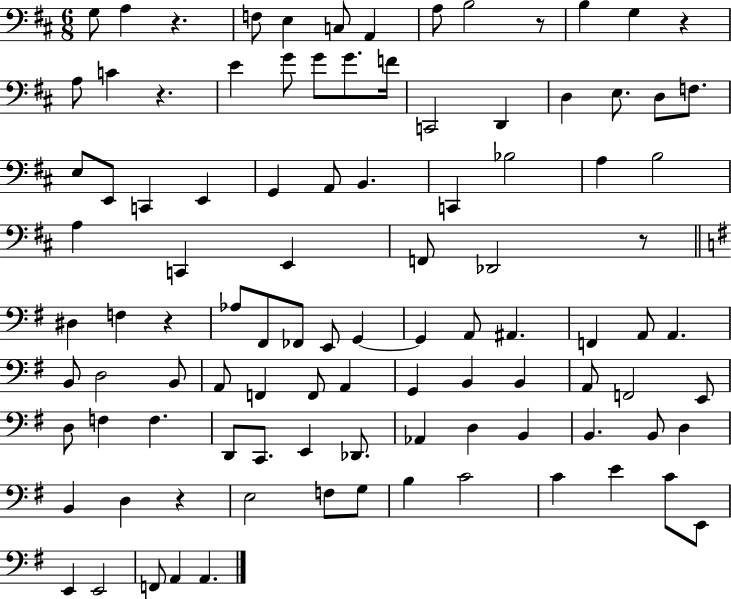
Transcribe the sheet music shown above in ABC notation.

X:1
T:
M:6/8
L:1/8
K:D clef=bass
G, A,2 z3 | =F, E,2 =C, A,,2 | A, B,4 z | B,2 G,2 z2 |
A, =C2 z3 | E2 G G G3/2 =F/2 | =C,,4 D,,2 | D,2 E,3/2 D, =F,3/2 |
E, E,, =C,,2 E,,2 | G,,2 A,, B,,3 | =C,,2 _B,4 | A,2 B,4 |
A,2 =C,,2 E,,2 | =F,, _D,,4 z ||
K:G clef=bass
^D,2 =F,2 z2 | _A, F,, _F,, E,, G,,2- | G,,2 A,, ^A,,3 | =F,,2 A,, A,,3 |
B,, D,4 B,, | A,, =F,,2 =F,, A,,2 | G,,2 B,,2 B,,2 | A,, =F,,4 E,, |
D, =F,2 =F,3 | D,, C,,3/2 E,,2 _D,,3/2 | _A,,2 D,2 B,,2 | B,,3 B,, D,2 |
B,,2 D,2 z2 | E,4 =F, G, | B,2 C4 | C2 E2 C E,, |
E,,2 E,,4 | =F,, A,,2 A,,3 |]